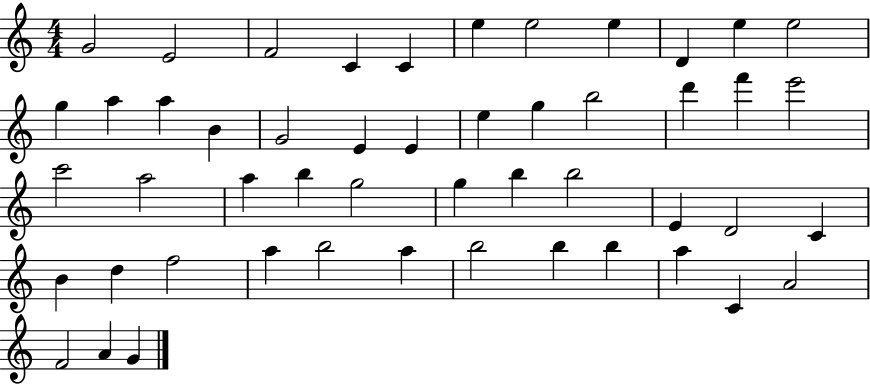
X:1
T:
M:4/4
L:1/8
K:C
G4 E4 | F4 C2 C2 | e2 e4 e2 | D2 e2 e4 |
g2 a2 a2 B2 | G4 E2 E2 | e2 g2 b4 | d'2 f'2 e'4 |
c'4 a4 | a2 b2 g4 | g2 b2 b4 | E2 D4 C2 |
B2 d2 f4 | a2 b4 a2 | b4 b2 b2 | a2 C2 A4 |
F4 A2 G2 |]